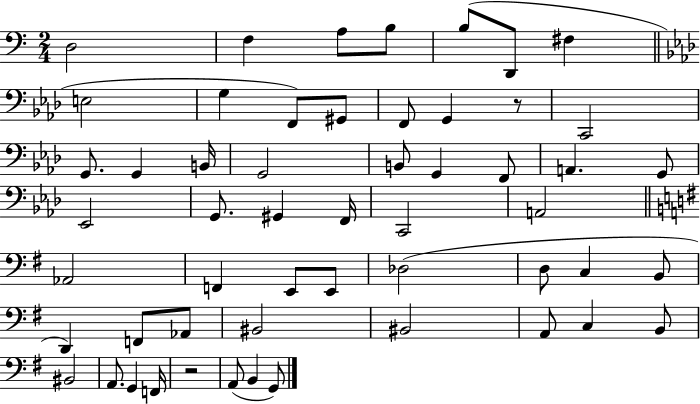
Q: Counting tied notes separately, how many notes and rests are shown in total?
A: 54